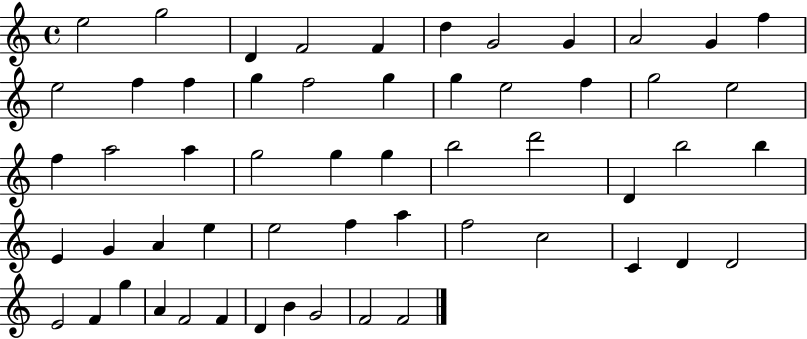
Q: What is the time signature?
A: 4/4